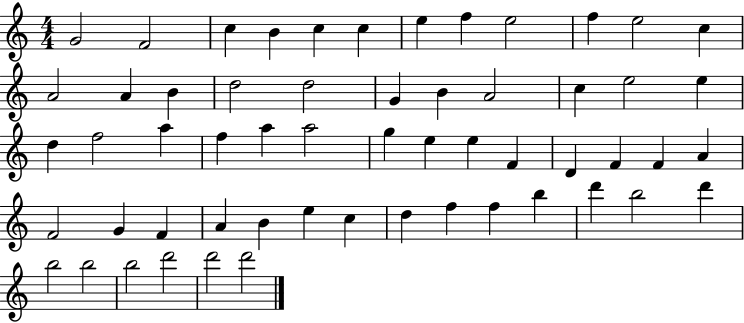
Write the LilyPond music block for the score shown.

{
  \clef treble
  \numericTimeSignature
  \time 4/4
  \key c \major
  g'2 f'2 | c''4 b'4 c''4 c''4 | e''4 f''4 e''2 | f''4 e''2 c''4 | \break a'2 a'4 b'4 | d''2 d''2 | g'4 b'4 a'2 | c''4 e''2 e''4 | \break d''4 f''2 a''4 | f''4 a''4 a''2 | g''4 e''4 e''4 f'4 | d'4 f'4 f'4 a'4 | \break f'2 g'4 f'4 | a'4 b'4 e''4 c''4 | d''4 f''4 f''4 b''4 | d'''4 b''2 d'''4 | \break b''2 b''2 | b''2 d'''2 | d'''2 d'''2 | \bar "|."
}